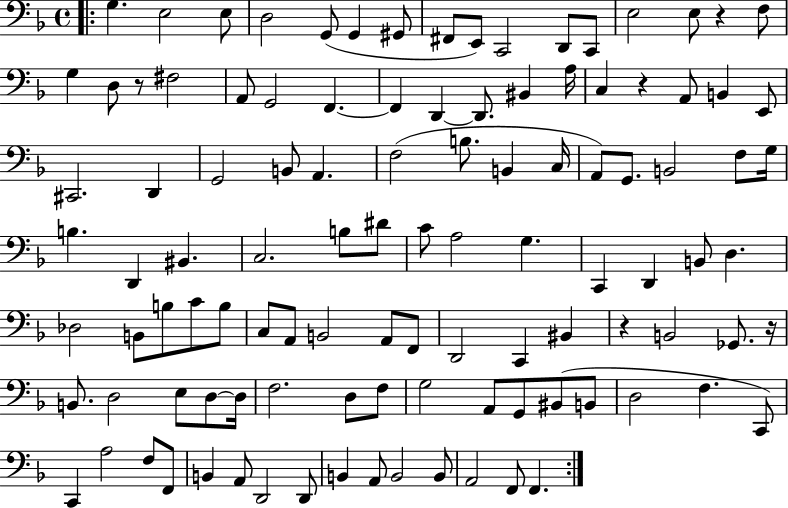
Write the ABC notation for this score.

X:1
T:
M:C
L:1/8
K:F clef=bass
|: G,3 E,4 E, | D,4 (G,, G,,2 ^G,, | ^F,, E,,) C,,4 D,, C,, | E,4 E, z2 F, |
G,2 D, z ^F,4 | A,, G,,4 F,,3- | F,,2 D,,2- D,,3/2 ^B,,2 A,/2 | C,2 z2 A,, =B,,2 E,, |
^C,,6 D,,2 | G,,4 =B,, A,,3 | (F,4 =B,3/2 =B,,2 C,/2 | A,,) G,,3/2 =B,,4 F, G,/2 |
=B,3 D,,2 ^B,,3 | C,6 =B, ^D | C A,4 G,3 | C,,2 D,,2 =B,, D,3 |
_D,4 =B,, =B, C =B, | C, A,, =B,,4 A,, F,, | D,,4 C,,2 ^B,,2 | z2 =B,,4 _G,,3/2 z/2 |
=B,,3/2 D,4 E, D,- D,/2 | F,6 D, F, | G,4 A,, G,, (^B,, =B,, | D,4 F,3 C,,) |
C,,2 A,4 F, F,, | =B,,2 A,, D,,4 D,, | =B,,2 A,, =B,,4 =B,, | A,,4 F,, F,,3 :|